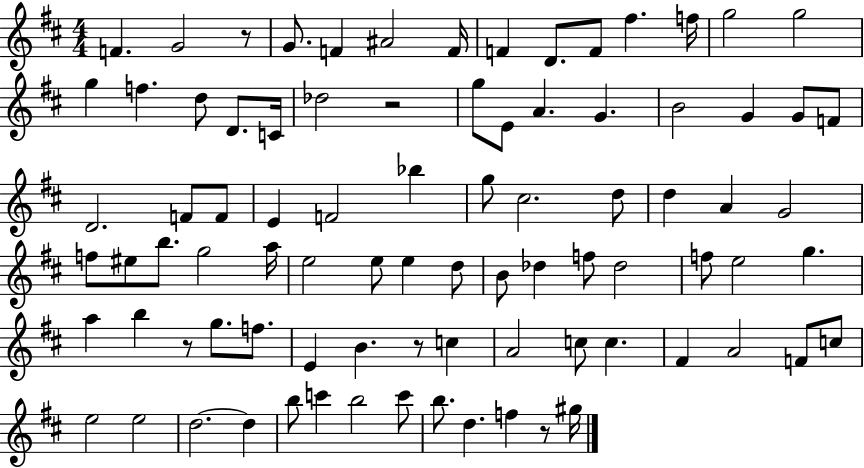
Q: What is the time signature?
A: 4/4